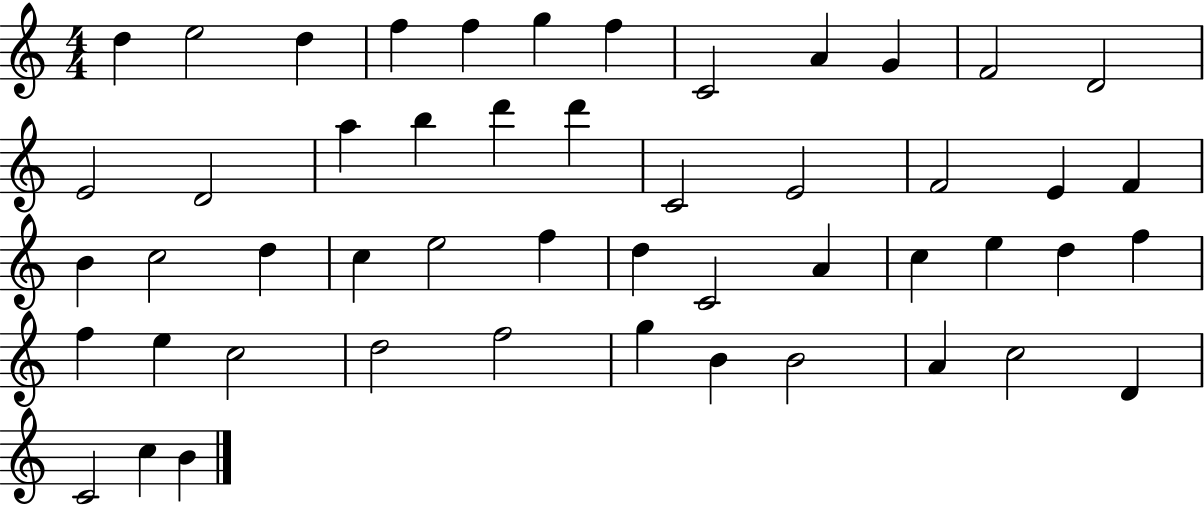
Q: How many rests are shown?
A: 0